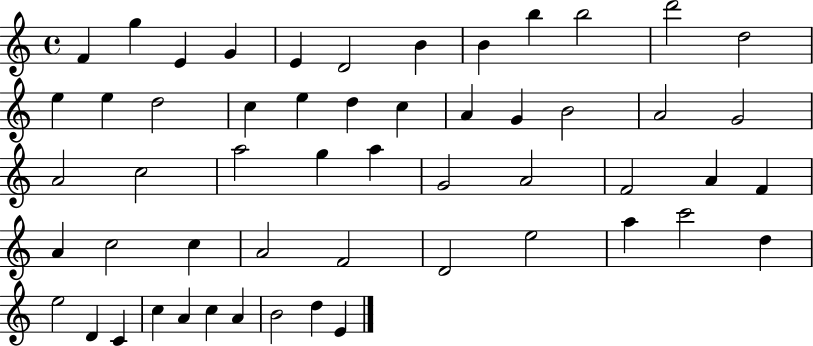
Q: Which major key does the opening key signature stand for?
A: C major